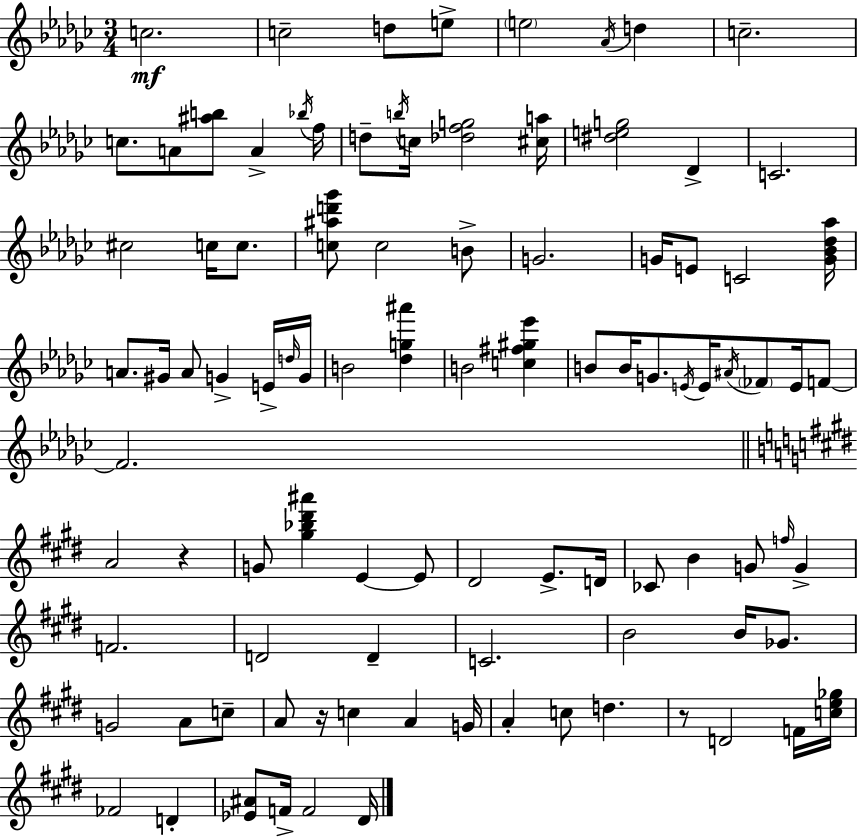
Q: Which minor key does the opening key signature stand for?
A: Eb minor